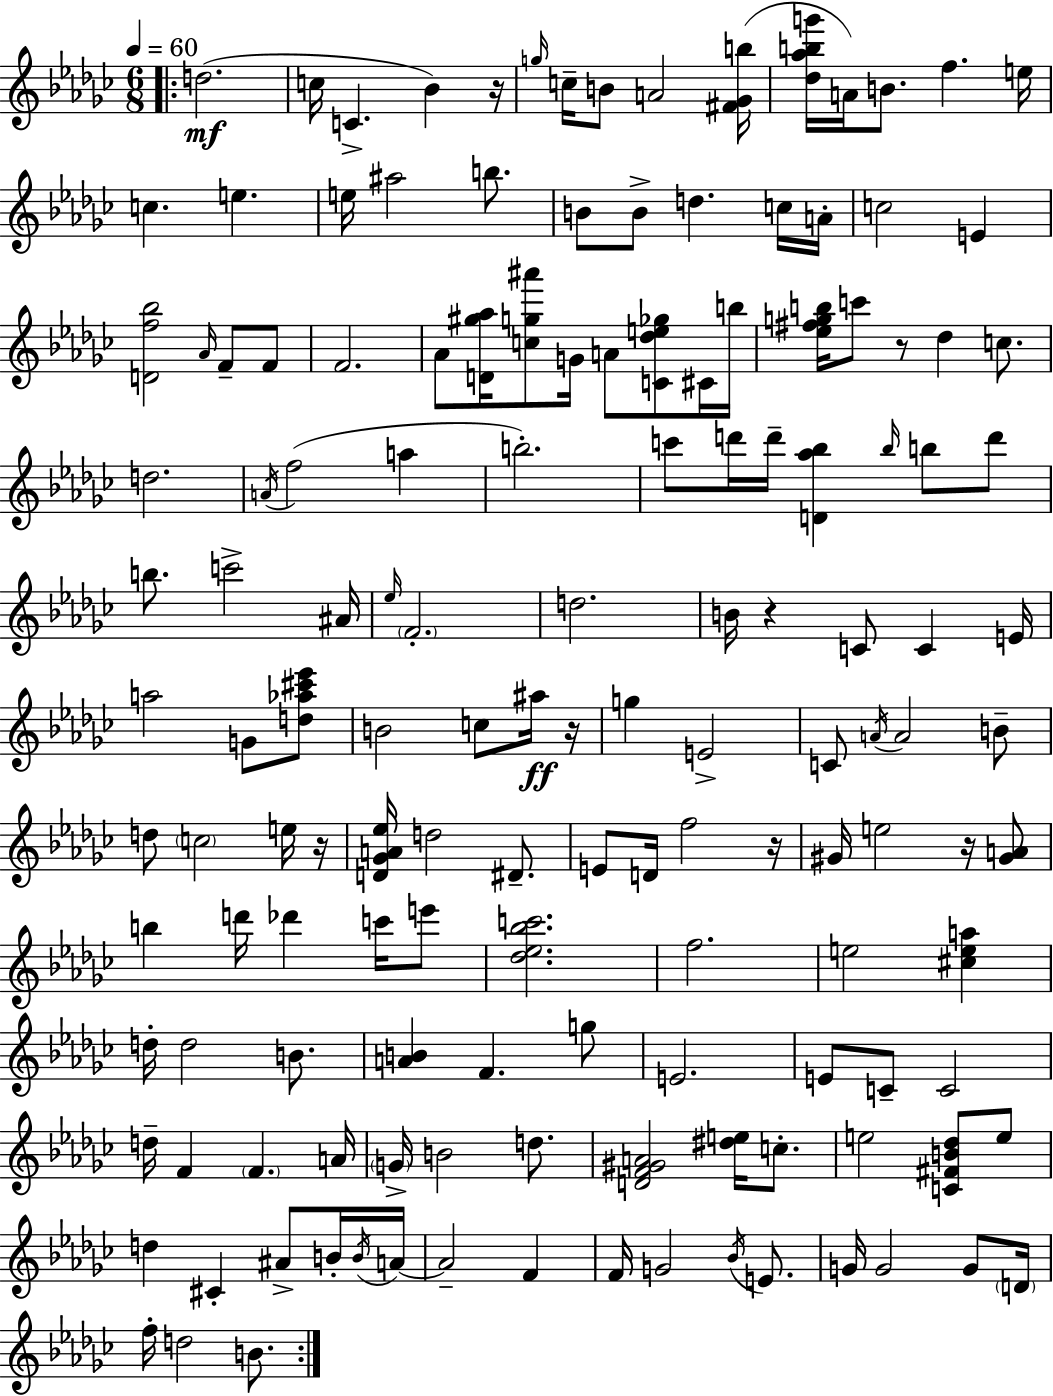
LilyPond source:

{
  \clef treble
  \numericTimeSignature
  \time 6/8
  \key ees \minor
  \tempo 4 = 60
  \repeat volta 2 { \bar ".|:" d''2.(\mf | c''16 c'4.-> bes'4) r16 | \grace { g''16 } c''16-- b'8 a'2 <fis' ges' b''>16( | <des'' aes'' b'' g'''>16 a'16) b'8. f''4. e''16 | \break c''4. e''4. | e''16 ais''2 b''8. | b'8 b'8-> d''4. c''16 a'16-. | c''2 e'4 | \break <d' f'' bes''>2 \grace { aes'16 } f'8-- f'8 | f'2. | aes'8 <d' gis'' aes''>16 <c'' g'' ais'''>8 g'16 a'8 <c' des'' e'' ges''>8 cis'16 b''16 | <ees'' fis'' g'' b''>16 c'''8 r8 des''4 c''8. | \break d''2. | \acciaccatura { a'16 } f''2( a''4 | b''2.-.) | c'''8 d'''16 d'''16-- <d' aes'' bes''>4 \grace { bes''16 } b''8 d'''8 | \break b''8. c'''2-> ais'16 | \grace { ees''16 } \parenthesize f'2.-. | d''2. | b'16 r4 c'8 c'4 e'16 | \break a''2 g'8 <d'' aes'' cis''' ees'''>8 | b'2 c''8 ais''16\ff r16 | g''4 e'2-> | c'8 \acciaccatura { a'16 } a'2 b'8-- | \break d''8 \parenthesize c''2 e''16 r16 | <d' ges' a' ees''>16 d''2 dis'8.-- | e'8 d'16 f''2 r16 | gis'16 e''2 r16 <gis' a'>8 | \break b''4 d'''16 des'''4 c'''16 e'''8 | <des'' ees'' bes'' c'''>2. | f''2. | e''2 <cis'' e'' a''>4 | \break d''16-. d''2 b'8. | <a' b'>4 f'4. g''8 | e'2. | e'8 c'8-- c'2 | \break d''16-- f'4 \parenthesize f'4. a'16 | \parenthesize g'16-> b'2 d''8. | <d' f' gis' a'>2 <dis'' e''>16 c''8.-. | e''2 <c' fis' b' des''>8 e''8 | \break d''4 cis'4-. ais'8-> b'16-. \acciaccatura { b'16 } a'16~ | a'2-- f'4 | f'16 g'2 \acciaccatura { bes'16 } e'8. | g'16 g'2 g'8 \parenthesize d'16 | \break f''16-. d''2 b'8. | }
}